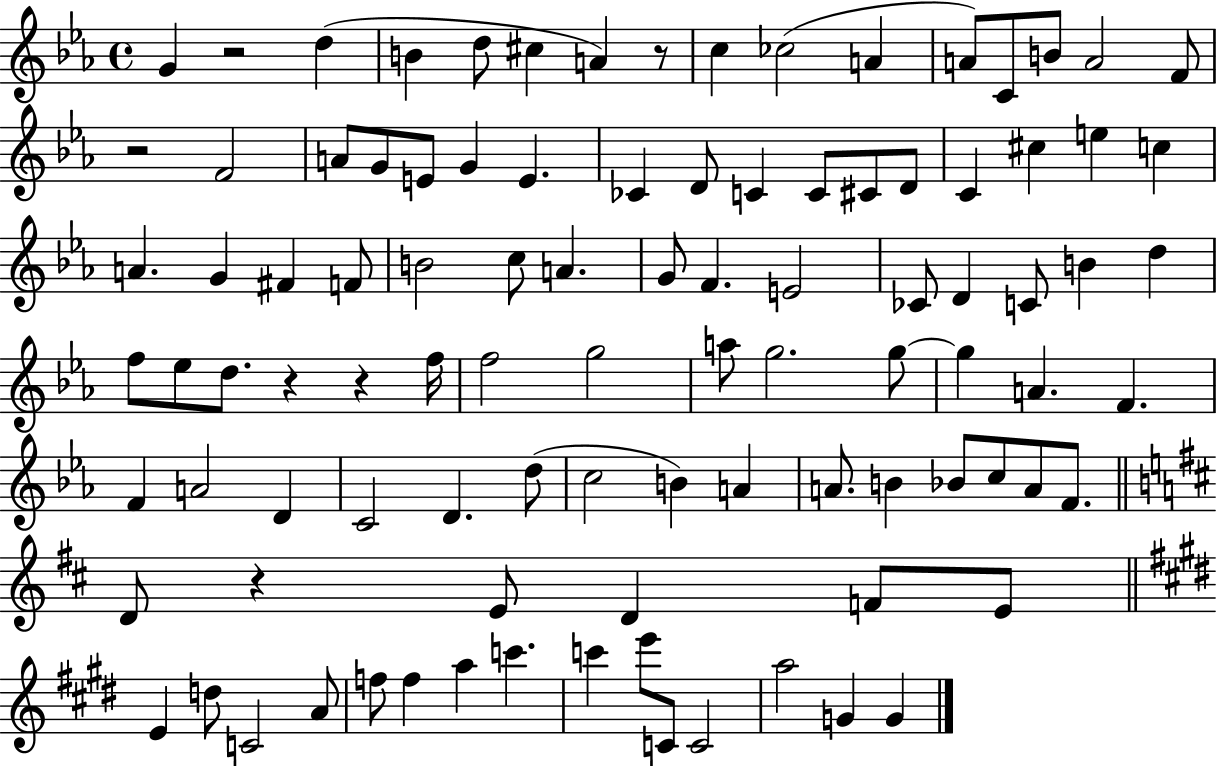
G4/q R/h D5/q B4/q D5/e C#5/q A4/q R/e C5/q Cb5/h A4/q A4/e C4/e B4/e A4/h F4/e R/h F4/h A4/e G4/e E4/e G4/q E4/q. Cb4/q D4/e C4/q C4/e C#4/e D4/e C4/q C#5/q E5/q C5/q A4/q. G4/q F#4/q F4/e B4/h C5/e A4/q. G4/e F4/q. E4/h Cb4/e D4/q C4/e B4/q D5/q F5/e Eb5/e D5/e. R/q R/q F5/s F5/h G5/h A5/e G5/h. G5/e G5/q A4/q. F4/q. F4/q A4/h D4/q C4/h D4/q. D5/e C5/h B4/q A4/q A4/e. B4/q Bb4/e C5/e A4/e F4/e. D4/e R/q E4/e D4/q F4/e E4/e E4/q D5/e C4/h A4/e F5/e F5/q A5/q C6/q. C6/q E6/e C4/e C4/h A5/h G4/q G4/q